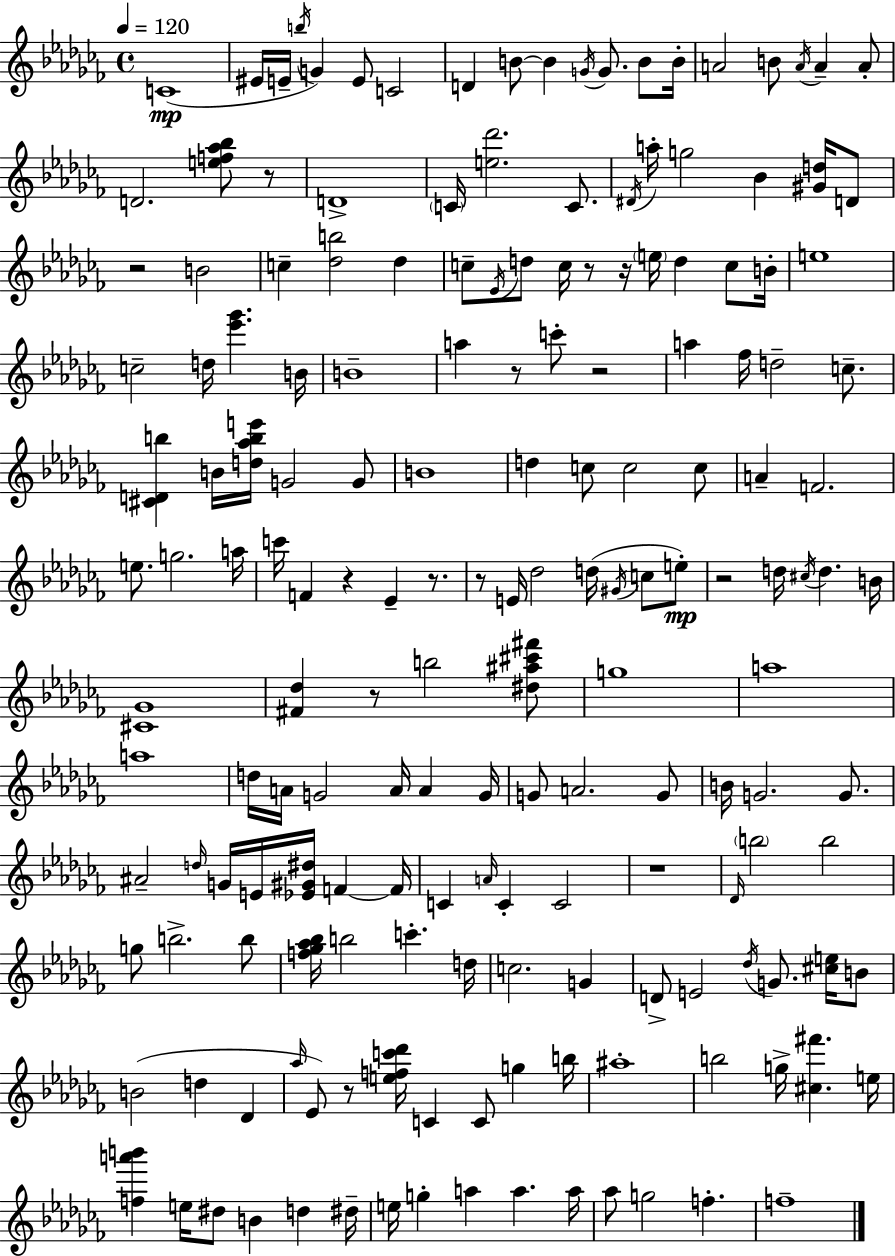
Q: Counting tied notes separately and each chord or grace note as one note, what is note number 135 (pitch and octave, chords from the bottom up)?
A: Ab5